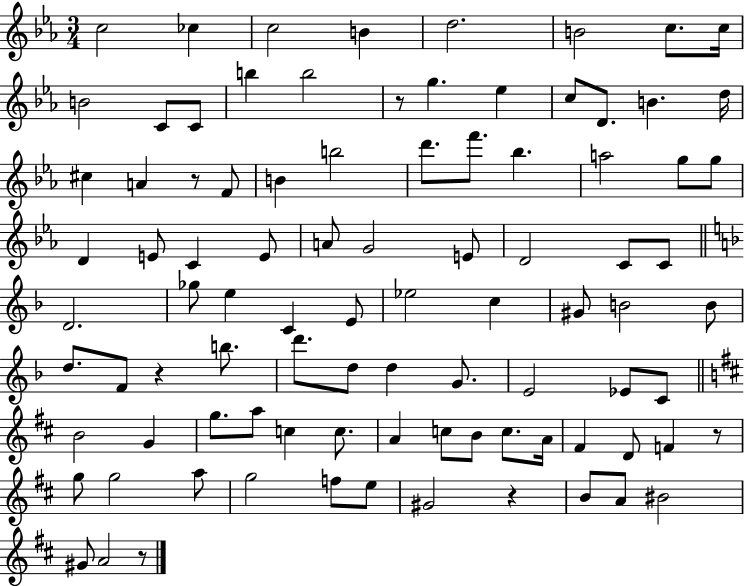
C5/h Cb5/q C5/h B4/q D5/h. B4/h C5/e. C5/s B4/h C4/e C4/e B5/q B5/h R/e G5/q. Eb5/q C5/e D4/e. B4/q. D5/s C#5/q A4/q R/e F4/e B4/q B5/h D6/e. F6/e. Bb5/q. A5/h G5/e G5/e D4/q E4/e C4/q E4/e A4/e G4/h E4/e D4/h C4/e C4/e D4/h. Gb5/e E5/q C4/q E4/e Eb5/h C5/q G#4/e B4/h B4/e D5/e. F4/e R/q B5/e. D6/e. D5/e D5/q G4/e. E4/h Eb4/e C4/e B4/h G4/q G5/e. A5/e C5/q C5/e. A4/q C5/e B4/e C5/e. A4/s F#4/q D4/e F4/q R/e G5/e G5/h A5/e G5/h F5/e E5/e G#4/h R/q B4/e A4/e B#4/h G#4/e A4/h R/e